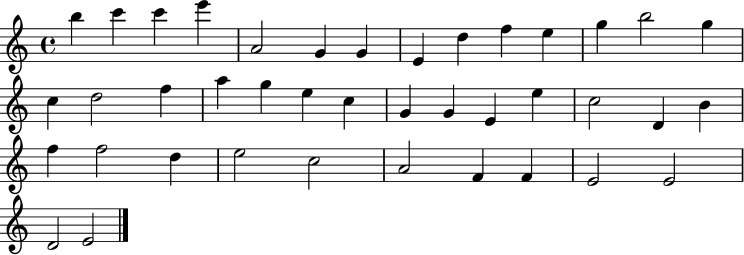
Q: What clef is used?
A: treble